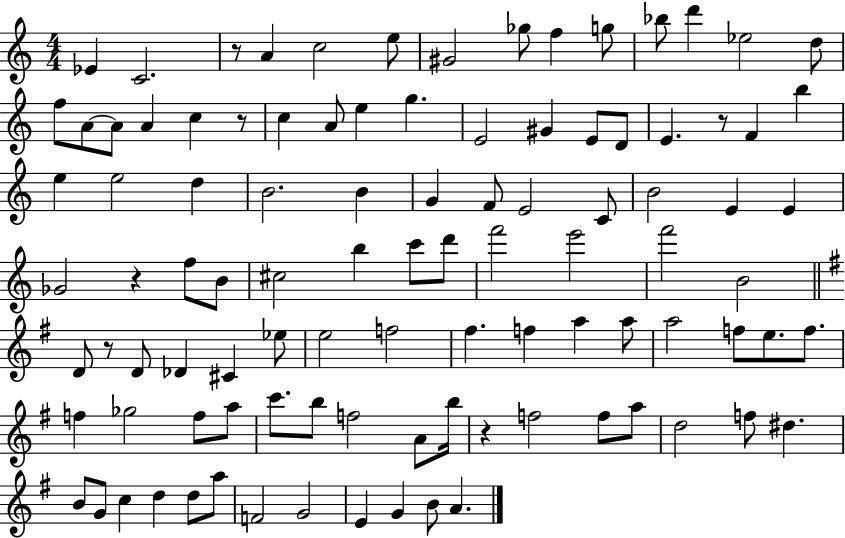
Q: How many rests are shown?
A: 6